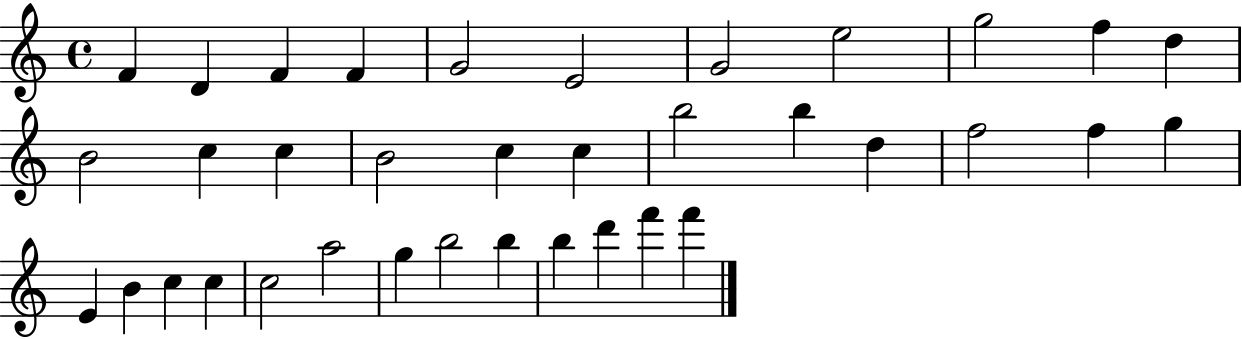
{
  \clef treble
  \time 4/4
  \defaultTimeSignature
  \key c \major
  f'4 d'4 f'4 f'4 | g'2 e'2 | g'2 e''2 | g''2 f''4 d''4 | \break b'2 c''4 c''4 | b'2 c''4 c''4 | b''2 b''4 d''4 | f''2 f''4 g''4 | \break e'4 b'4 c''4 c''4 | c''2 a''2 | g''4 b''2 b''4 | b''4 d'''4 f'''4 f'''4 | \break \bar "|."
}